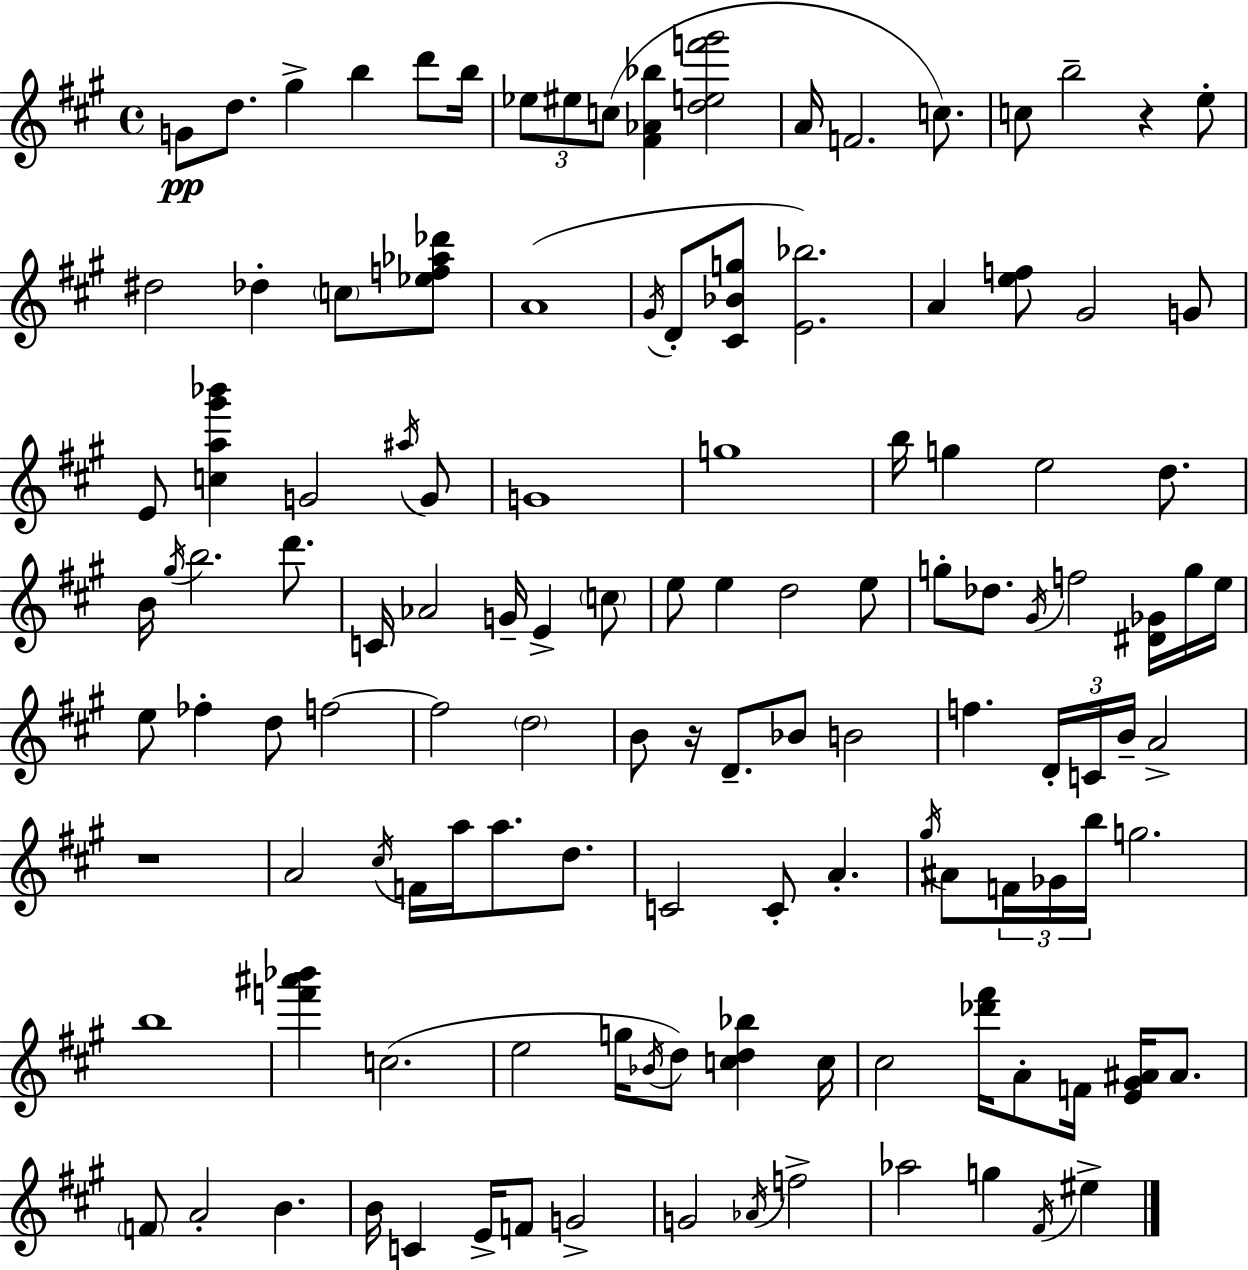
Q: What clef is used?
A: treble